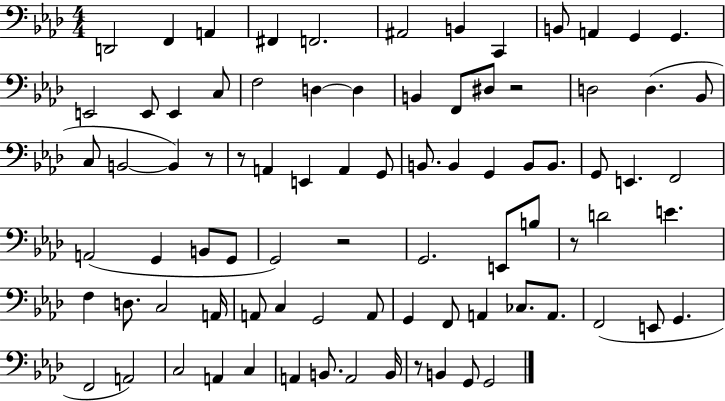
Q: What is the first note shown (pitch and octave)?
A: D2